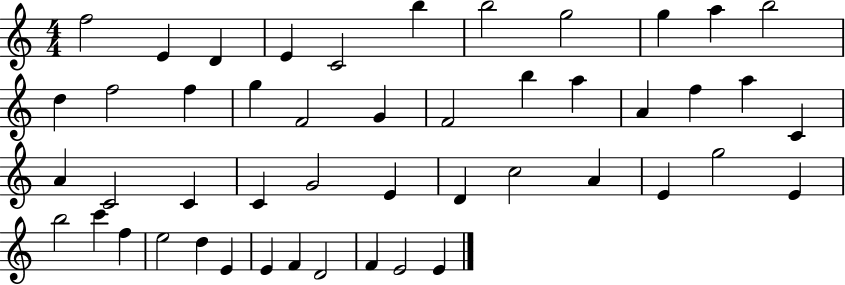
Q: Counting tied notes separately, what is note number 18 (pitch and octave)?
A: F4